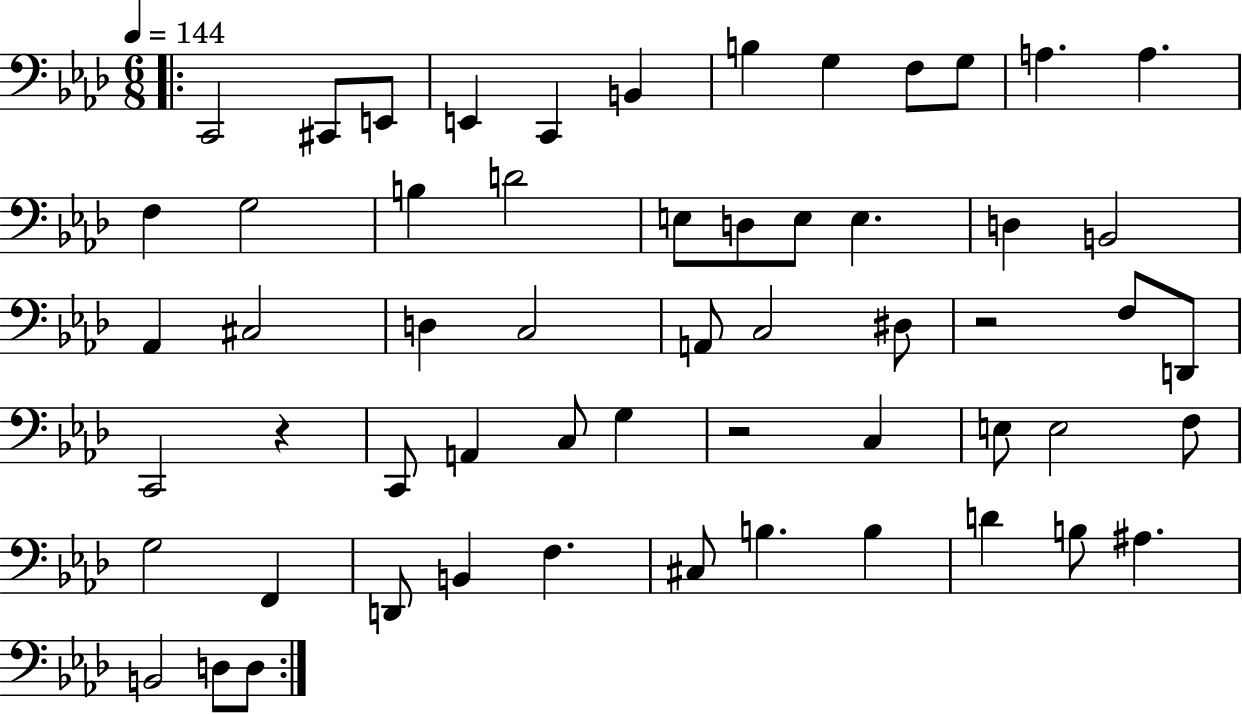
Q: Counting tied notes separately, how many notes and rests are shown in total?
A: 57